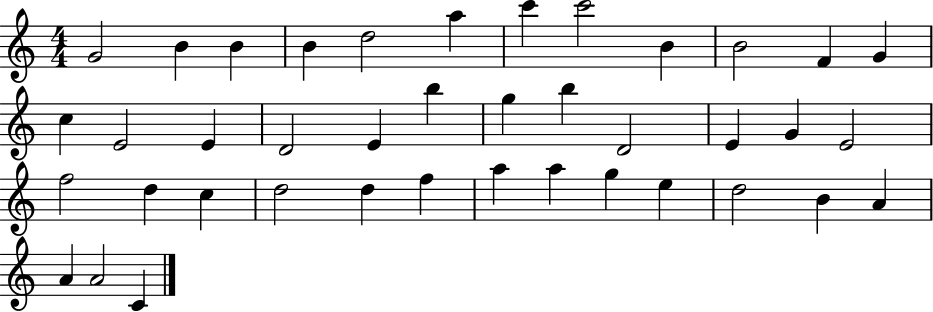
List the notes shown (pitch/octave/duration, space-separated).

G4/h B4/q B4/q B4/q D5/h A5/q C6/q C6/h B4/q B4/h F4/q G4/q C5/q E4/h E4/q D4/h E4/q B5/q G5/q B5/q D4/h E4/q G4/q E4/h F5/h D5/q C5/q D5/h D5/q F5/q A5/q A5/q G5/q E5/q D5/h B4/q A4/q A4/q A4/h C4/q